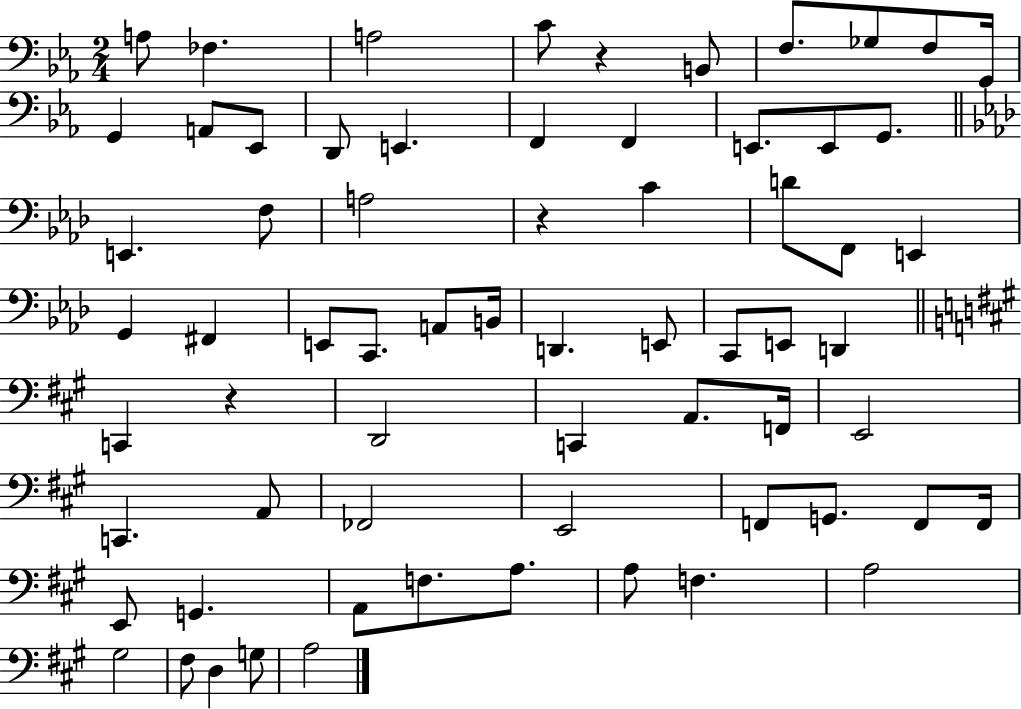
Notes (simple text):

A3/e Fb3/q. A3/h C4/e R/q B2/e F3/e. Gb3/e F3/e G2/s G2/q A2/e Eb2/e D2/e E2/q. F2/q F2/q E2/e. E2/e G2/e. E2/q. F3/e A3/h R/q C4/q D4/e F2/e E2/q G2/q F#2/q E2/e C2/e. A2/e B2/s D2/q. E2/e C2/e E2/e D2/q C2/q R/q D2/h C2/q A2/e. F2/s E2/h C2/q. A2/e Fb2/h E2/h F2/e G2/e. F2/e F2/s E2/e G2/q. A2/e F3/e. A3/e. A3/e F3/q. A3/h G#3/h F#3/e D3/q G3/e A3/h